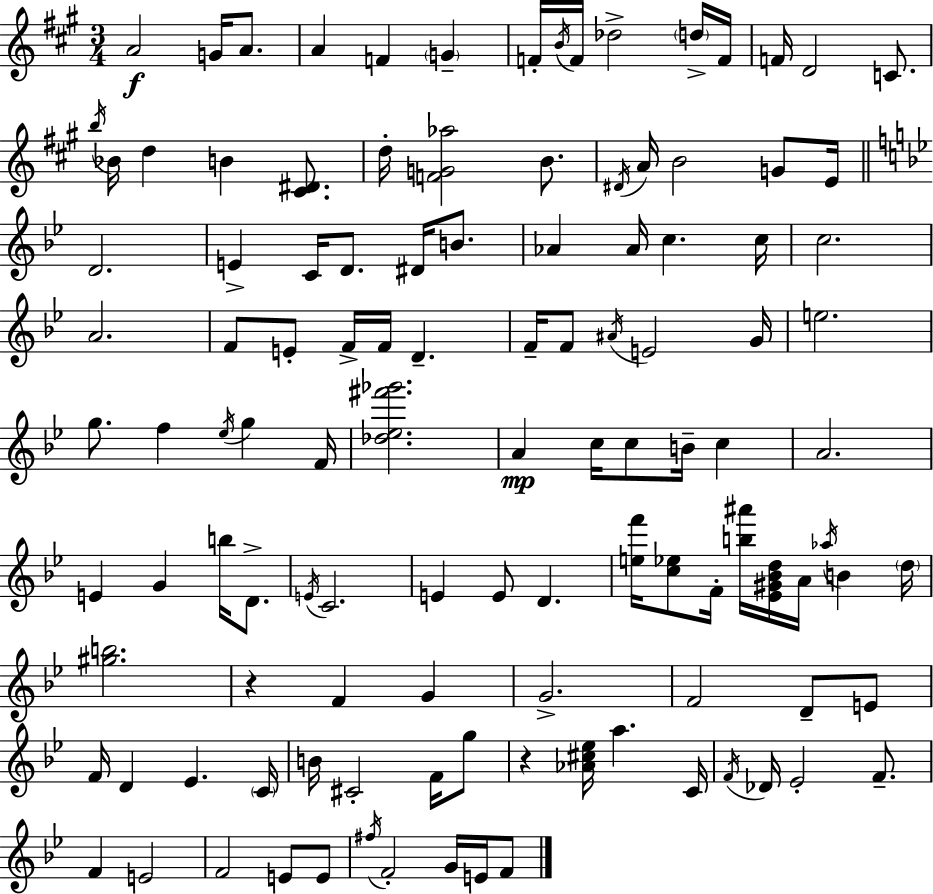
{
  \clef treble
  \numericTimeSignature
  \time 3/4
  \key a \major
  a'2\f g'16 a'8. | a'4 f'4 \parenthesize g'4-- | f'16-. \acciaccatura { b'16 } f'16 des''2-> \parenthesize d''16-> f'16 | f'16 d'2 c'8. | \break \acciaccatura { b''16 } bes'16 d''4 b'4 <cis' dis'>8. | d''16-. <f' g' aes''>2 b'8. | \acciaccatura { dis'16 } a'16 b'2 g'8 e'16 | \bar "||" \break \key g \minor d'2. | e'4-> c'16 d'8. dis'16 b'8. | aes'4 aes'16 c''4. c''16 | c''2. | \break a'2. | f'8 e'8-. f'16-> f'16 d'4.-- | f'16-- f'8 \acciaccatura { ais'16 } e'2 g'16 | e''2. | \break g''8. f''4 \acciaccatura { ees''16 } g''4 f'16 | <des'' ees'' fis''' ges'''>2. | a'4\mp c''16 c''8 b'16-- c''4 | a'2. | \break e'4 g'4 b''16 d'8.-> | \acciaccatura { e'16 } c'2. | e'4 e'8 d'4. | <e'' f'''>16 <c'' ees''>8 f'16-. <b'' ais'''>16 <ees' gis' bes' d''>16 a'16 \acciaccatura { aes''16 } b'4 \parenthesize d''16 | \break <gis'' b''>2. | r4 f'4 g'4 | g'2.-> | f'2 d'8-- e'8 | \break f'16 d'4 ees'4. \parenthesize c'16 | b'16 cis'2-. f'16 g''8 | r4 <aes' cis'' ees''>16 a''4. c'16 | \acciaccatura { f'16 } des'16 ees'2-. f'8.-- | \break f'4 e'2 | f'2 e'8 e'8 | \acciaccatura { fis''16 } f'2-. g'16 e'16 f'8 | \bar "|."
}